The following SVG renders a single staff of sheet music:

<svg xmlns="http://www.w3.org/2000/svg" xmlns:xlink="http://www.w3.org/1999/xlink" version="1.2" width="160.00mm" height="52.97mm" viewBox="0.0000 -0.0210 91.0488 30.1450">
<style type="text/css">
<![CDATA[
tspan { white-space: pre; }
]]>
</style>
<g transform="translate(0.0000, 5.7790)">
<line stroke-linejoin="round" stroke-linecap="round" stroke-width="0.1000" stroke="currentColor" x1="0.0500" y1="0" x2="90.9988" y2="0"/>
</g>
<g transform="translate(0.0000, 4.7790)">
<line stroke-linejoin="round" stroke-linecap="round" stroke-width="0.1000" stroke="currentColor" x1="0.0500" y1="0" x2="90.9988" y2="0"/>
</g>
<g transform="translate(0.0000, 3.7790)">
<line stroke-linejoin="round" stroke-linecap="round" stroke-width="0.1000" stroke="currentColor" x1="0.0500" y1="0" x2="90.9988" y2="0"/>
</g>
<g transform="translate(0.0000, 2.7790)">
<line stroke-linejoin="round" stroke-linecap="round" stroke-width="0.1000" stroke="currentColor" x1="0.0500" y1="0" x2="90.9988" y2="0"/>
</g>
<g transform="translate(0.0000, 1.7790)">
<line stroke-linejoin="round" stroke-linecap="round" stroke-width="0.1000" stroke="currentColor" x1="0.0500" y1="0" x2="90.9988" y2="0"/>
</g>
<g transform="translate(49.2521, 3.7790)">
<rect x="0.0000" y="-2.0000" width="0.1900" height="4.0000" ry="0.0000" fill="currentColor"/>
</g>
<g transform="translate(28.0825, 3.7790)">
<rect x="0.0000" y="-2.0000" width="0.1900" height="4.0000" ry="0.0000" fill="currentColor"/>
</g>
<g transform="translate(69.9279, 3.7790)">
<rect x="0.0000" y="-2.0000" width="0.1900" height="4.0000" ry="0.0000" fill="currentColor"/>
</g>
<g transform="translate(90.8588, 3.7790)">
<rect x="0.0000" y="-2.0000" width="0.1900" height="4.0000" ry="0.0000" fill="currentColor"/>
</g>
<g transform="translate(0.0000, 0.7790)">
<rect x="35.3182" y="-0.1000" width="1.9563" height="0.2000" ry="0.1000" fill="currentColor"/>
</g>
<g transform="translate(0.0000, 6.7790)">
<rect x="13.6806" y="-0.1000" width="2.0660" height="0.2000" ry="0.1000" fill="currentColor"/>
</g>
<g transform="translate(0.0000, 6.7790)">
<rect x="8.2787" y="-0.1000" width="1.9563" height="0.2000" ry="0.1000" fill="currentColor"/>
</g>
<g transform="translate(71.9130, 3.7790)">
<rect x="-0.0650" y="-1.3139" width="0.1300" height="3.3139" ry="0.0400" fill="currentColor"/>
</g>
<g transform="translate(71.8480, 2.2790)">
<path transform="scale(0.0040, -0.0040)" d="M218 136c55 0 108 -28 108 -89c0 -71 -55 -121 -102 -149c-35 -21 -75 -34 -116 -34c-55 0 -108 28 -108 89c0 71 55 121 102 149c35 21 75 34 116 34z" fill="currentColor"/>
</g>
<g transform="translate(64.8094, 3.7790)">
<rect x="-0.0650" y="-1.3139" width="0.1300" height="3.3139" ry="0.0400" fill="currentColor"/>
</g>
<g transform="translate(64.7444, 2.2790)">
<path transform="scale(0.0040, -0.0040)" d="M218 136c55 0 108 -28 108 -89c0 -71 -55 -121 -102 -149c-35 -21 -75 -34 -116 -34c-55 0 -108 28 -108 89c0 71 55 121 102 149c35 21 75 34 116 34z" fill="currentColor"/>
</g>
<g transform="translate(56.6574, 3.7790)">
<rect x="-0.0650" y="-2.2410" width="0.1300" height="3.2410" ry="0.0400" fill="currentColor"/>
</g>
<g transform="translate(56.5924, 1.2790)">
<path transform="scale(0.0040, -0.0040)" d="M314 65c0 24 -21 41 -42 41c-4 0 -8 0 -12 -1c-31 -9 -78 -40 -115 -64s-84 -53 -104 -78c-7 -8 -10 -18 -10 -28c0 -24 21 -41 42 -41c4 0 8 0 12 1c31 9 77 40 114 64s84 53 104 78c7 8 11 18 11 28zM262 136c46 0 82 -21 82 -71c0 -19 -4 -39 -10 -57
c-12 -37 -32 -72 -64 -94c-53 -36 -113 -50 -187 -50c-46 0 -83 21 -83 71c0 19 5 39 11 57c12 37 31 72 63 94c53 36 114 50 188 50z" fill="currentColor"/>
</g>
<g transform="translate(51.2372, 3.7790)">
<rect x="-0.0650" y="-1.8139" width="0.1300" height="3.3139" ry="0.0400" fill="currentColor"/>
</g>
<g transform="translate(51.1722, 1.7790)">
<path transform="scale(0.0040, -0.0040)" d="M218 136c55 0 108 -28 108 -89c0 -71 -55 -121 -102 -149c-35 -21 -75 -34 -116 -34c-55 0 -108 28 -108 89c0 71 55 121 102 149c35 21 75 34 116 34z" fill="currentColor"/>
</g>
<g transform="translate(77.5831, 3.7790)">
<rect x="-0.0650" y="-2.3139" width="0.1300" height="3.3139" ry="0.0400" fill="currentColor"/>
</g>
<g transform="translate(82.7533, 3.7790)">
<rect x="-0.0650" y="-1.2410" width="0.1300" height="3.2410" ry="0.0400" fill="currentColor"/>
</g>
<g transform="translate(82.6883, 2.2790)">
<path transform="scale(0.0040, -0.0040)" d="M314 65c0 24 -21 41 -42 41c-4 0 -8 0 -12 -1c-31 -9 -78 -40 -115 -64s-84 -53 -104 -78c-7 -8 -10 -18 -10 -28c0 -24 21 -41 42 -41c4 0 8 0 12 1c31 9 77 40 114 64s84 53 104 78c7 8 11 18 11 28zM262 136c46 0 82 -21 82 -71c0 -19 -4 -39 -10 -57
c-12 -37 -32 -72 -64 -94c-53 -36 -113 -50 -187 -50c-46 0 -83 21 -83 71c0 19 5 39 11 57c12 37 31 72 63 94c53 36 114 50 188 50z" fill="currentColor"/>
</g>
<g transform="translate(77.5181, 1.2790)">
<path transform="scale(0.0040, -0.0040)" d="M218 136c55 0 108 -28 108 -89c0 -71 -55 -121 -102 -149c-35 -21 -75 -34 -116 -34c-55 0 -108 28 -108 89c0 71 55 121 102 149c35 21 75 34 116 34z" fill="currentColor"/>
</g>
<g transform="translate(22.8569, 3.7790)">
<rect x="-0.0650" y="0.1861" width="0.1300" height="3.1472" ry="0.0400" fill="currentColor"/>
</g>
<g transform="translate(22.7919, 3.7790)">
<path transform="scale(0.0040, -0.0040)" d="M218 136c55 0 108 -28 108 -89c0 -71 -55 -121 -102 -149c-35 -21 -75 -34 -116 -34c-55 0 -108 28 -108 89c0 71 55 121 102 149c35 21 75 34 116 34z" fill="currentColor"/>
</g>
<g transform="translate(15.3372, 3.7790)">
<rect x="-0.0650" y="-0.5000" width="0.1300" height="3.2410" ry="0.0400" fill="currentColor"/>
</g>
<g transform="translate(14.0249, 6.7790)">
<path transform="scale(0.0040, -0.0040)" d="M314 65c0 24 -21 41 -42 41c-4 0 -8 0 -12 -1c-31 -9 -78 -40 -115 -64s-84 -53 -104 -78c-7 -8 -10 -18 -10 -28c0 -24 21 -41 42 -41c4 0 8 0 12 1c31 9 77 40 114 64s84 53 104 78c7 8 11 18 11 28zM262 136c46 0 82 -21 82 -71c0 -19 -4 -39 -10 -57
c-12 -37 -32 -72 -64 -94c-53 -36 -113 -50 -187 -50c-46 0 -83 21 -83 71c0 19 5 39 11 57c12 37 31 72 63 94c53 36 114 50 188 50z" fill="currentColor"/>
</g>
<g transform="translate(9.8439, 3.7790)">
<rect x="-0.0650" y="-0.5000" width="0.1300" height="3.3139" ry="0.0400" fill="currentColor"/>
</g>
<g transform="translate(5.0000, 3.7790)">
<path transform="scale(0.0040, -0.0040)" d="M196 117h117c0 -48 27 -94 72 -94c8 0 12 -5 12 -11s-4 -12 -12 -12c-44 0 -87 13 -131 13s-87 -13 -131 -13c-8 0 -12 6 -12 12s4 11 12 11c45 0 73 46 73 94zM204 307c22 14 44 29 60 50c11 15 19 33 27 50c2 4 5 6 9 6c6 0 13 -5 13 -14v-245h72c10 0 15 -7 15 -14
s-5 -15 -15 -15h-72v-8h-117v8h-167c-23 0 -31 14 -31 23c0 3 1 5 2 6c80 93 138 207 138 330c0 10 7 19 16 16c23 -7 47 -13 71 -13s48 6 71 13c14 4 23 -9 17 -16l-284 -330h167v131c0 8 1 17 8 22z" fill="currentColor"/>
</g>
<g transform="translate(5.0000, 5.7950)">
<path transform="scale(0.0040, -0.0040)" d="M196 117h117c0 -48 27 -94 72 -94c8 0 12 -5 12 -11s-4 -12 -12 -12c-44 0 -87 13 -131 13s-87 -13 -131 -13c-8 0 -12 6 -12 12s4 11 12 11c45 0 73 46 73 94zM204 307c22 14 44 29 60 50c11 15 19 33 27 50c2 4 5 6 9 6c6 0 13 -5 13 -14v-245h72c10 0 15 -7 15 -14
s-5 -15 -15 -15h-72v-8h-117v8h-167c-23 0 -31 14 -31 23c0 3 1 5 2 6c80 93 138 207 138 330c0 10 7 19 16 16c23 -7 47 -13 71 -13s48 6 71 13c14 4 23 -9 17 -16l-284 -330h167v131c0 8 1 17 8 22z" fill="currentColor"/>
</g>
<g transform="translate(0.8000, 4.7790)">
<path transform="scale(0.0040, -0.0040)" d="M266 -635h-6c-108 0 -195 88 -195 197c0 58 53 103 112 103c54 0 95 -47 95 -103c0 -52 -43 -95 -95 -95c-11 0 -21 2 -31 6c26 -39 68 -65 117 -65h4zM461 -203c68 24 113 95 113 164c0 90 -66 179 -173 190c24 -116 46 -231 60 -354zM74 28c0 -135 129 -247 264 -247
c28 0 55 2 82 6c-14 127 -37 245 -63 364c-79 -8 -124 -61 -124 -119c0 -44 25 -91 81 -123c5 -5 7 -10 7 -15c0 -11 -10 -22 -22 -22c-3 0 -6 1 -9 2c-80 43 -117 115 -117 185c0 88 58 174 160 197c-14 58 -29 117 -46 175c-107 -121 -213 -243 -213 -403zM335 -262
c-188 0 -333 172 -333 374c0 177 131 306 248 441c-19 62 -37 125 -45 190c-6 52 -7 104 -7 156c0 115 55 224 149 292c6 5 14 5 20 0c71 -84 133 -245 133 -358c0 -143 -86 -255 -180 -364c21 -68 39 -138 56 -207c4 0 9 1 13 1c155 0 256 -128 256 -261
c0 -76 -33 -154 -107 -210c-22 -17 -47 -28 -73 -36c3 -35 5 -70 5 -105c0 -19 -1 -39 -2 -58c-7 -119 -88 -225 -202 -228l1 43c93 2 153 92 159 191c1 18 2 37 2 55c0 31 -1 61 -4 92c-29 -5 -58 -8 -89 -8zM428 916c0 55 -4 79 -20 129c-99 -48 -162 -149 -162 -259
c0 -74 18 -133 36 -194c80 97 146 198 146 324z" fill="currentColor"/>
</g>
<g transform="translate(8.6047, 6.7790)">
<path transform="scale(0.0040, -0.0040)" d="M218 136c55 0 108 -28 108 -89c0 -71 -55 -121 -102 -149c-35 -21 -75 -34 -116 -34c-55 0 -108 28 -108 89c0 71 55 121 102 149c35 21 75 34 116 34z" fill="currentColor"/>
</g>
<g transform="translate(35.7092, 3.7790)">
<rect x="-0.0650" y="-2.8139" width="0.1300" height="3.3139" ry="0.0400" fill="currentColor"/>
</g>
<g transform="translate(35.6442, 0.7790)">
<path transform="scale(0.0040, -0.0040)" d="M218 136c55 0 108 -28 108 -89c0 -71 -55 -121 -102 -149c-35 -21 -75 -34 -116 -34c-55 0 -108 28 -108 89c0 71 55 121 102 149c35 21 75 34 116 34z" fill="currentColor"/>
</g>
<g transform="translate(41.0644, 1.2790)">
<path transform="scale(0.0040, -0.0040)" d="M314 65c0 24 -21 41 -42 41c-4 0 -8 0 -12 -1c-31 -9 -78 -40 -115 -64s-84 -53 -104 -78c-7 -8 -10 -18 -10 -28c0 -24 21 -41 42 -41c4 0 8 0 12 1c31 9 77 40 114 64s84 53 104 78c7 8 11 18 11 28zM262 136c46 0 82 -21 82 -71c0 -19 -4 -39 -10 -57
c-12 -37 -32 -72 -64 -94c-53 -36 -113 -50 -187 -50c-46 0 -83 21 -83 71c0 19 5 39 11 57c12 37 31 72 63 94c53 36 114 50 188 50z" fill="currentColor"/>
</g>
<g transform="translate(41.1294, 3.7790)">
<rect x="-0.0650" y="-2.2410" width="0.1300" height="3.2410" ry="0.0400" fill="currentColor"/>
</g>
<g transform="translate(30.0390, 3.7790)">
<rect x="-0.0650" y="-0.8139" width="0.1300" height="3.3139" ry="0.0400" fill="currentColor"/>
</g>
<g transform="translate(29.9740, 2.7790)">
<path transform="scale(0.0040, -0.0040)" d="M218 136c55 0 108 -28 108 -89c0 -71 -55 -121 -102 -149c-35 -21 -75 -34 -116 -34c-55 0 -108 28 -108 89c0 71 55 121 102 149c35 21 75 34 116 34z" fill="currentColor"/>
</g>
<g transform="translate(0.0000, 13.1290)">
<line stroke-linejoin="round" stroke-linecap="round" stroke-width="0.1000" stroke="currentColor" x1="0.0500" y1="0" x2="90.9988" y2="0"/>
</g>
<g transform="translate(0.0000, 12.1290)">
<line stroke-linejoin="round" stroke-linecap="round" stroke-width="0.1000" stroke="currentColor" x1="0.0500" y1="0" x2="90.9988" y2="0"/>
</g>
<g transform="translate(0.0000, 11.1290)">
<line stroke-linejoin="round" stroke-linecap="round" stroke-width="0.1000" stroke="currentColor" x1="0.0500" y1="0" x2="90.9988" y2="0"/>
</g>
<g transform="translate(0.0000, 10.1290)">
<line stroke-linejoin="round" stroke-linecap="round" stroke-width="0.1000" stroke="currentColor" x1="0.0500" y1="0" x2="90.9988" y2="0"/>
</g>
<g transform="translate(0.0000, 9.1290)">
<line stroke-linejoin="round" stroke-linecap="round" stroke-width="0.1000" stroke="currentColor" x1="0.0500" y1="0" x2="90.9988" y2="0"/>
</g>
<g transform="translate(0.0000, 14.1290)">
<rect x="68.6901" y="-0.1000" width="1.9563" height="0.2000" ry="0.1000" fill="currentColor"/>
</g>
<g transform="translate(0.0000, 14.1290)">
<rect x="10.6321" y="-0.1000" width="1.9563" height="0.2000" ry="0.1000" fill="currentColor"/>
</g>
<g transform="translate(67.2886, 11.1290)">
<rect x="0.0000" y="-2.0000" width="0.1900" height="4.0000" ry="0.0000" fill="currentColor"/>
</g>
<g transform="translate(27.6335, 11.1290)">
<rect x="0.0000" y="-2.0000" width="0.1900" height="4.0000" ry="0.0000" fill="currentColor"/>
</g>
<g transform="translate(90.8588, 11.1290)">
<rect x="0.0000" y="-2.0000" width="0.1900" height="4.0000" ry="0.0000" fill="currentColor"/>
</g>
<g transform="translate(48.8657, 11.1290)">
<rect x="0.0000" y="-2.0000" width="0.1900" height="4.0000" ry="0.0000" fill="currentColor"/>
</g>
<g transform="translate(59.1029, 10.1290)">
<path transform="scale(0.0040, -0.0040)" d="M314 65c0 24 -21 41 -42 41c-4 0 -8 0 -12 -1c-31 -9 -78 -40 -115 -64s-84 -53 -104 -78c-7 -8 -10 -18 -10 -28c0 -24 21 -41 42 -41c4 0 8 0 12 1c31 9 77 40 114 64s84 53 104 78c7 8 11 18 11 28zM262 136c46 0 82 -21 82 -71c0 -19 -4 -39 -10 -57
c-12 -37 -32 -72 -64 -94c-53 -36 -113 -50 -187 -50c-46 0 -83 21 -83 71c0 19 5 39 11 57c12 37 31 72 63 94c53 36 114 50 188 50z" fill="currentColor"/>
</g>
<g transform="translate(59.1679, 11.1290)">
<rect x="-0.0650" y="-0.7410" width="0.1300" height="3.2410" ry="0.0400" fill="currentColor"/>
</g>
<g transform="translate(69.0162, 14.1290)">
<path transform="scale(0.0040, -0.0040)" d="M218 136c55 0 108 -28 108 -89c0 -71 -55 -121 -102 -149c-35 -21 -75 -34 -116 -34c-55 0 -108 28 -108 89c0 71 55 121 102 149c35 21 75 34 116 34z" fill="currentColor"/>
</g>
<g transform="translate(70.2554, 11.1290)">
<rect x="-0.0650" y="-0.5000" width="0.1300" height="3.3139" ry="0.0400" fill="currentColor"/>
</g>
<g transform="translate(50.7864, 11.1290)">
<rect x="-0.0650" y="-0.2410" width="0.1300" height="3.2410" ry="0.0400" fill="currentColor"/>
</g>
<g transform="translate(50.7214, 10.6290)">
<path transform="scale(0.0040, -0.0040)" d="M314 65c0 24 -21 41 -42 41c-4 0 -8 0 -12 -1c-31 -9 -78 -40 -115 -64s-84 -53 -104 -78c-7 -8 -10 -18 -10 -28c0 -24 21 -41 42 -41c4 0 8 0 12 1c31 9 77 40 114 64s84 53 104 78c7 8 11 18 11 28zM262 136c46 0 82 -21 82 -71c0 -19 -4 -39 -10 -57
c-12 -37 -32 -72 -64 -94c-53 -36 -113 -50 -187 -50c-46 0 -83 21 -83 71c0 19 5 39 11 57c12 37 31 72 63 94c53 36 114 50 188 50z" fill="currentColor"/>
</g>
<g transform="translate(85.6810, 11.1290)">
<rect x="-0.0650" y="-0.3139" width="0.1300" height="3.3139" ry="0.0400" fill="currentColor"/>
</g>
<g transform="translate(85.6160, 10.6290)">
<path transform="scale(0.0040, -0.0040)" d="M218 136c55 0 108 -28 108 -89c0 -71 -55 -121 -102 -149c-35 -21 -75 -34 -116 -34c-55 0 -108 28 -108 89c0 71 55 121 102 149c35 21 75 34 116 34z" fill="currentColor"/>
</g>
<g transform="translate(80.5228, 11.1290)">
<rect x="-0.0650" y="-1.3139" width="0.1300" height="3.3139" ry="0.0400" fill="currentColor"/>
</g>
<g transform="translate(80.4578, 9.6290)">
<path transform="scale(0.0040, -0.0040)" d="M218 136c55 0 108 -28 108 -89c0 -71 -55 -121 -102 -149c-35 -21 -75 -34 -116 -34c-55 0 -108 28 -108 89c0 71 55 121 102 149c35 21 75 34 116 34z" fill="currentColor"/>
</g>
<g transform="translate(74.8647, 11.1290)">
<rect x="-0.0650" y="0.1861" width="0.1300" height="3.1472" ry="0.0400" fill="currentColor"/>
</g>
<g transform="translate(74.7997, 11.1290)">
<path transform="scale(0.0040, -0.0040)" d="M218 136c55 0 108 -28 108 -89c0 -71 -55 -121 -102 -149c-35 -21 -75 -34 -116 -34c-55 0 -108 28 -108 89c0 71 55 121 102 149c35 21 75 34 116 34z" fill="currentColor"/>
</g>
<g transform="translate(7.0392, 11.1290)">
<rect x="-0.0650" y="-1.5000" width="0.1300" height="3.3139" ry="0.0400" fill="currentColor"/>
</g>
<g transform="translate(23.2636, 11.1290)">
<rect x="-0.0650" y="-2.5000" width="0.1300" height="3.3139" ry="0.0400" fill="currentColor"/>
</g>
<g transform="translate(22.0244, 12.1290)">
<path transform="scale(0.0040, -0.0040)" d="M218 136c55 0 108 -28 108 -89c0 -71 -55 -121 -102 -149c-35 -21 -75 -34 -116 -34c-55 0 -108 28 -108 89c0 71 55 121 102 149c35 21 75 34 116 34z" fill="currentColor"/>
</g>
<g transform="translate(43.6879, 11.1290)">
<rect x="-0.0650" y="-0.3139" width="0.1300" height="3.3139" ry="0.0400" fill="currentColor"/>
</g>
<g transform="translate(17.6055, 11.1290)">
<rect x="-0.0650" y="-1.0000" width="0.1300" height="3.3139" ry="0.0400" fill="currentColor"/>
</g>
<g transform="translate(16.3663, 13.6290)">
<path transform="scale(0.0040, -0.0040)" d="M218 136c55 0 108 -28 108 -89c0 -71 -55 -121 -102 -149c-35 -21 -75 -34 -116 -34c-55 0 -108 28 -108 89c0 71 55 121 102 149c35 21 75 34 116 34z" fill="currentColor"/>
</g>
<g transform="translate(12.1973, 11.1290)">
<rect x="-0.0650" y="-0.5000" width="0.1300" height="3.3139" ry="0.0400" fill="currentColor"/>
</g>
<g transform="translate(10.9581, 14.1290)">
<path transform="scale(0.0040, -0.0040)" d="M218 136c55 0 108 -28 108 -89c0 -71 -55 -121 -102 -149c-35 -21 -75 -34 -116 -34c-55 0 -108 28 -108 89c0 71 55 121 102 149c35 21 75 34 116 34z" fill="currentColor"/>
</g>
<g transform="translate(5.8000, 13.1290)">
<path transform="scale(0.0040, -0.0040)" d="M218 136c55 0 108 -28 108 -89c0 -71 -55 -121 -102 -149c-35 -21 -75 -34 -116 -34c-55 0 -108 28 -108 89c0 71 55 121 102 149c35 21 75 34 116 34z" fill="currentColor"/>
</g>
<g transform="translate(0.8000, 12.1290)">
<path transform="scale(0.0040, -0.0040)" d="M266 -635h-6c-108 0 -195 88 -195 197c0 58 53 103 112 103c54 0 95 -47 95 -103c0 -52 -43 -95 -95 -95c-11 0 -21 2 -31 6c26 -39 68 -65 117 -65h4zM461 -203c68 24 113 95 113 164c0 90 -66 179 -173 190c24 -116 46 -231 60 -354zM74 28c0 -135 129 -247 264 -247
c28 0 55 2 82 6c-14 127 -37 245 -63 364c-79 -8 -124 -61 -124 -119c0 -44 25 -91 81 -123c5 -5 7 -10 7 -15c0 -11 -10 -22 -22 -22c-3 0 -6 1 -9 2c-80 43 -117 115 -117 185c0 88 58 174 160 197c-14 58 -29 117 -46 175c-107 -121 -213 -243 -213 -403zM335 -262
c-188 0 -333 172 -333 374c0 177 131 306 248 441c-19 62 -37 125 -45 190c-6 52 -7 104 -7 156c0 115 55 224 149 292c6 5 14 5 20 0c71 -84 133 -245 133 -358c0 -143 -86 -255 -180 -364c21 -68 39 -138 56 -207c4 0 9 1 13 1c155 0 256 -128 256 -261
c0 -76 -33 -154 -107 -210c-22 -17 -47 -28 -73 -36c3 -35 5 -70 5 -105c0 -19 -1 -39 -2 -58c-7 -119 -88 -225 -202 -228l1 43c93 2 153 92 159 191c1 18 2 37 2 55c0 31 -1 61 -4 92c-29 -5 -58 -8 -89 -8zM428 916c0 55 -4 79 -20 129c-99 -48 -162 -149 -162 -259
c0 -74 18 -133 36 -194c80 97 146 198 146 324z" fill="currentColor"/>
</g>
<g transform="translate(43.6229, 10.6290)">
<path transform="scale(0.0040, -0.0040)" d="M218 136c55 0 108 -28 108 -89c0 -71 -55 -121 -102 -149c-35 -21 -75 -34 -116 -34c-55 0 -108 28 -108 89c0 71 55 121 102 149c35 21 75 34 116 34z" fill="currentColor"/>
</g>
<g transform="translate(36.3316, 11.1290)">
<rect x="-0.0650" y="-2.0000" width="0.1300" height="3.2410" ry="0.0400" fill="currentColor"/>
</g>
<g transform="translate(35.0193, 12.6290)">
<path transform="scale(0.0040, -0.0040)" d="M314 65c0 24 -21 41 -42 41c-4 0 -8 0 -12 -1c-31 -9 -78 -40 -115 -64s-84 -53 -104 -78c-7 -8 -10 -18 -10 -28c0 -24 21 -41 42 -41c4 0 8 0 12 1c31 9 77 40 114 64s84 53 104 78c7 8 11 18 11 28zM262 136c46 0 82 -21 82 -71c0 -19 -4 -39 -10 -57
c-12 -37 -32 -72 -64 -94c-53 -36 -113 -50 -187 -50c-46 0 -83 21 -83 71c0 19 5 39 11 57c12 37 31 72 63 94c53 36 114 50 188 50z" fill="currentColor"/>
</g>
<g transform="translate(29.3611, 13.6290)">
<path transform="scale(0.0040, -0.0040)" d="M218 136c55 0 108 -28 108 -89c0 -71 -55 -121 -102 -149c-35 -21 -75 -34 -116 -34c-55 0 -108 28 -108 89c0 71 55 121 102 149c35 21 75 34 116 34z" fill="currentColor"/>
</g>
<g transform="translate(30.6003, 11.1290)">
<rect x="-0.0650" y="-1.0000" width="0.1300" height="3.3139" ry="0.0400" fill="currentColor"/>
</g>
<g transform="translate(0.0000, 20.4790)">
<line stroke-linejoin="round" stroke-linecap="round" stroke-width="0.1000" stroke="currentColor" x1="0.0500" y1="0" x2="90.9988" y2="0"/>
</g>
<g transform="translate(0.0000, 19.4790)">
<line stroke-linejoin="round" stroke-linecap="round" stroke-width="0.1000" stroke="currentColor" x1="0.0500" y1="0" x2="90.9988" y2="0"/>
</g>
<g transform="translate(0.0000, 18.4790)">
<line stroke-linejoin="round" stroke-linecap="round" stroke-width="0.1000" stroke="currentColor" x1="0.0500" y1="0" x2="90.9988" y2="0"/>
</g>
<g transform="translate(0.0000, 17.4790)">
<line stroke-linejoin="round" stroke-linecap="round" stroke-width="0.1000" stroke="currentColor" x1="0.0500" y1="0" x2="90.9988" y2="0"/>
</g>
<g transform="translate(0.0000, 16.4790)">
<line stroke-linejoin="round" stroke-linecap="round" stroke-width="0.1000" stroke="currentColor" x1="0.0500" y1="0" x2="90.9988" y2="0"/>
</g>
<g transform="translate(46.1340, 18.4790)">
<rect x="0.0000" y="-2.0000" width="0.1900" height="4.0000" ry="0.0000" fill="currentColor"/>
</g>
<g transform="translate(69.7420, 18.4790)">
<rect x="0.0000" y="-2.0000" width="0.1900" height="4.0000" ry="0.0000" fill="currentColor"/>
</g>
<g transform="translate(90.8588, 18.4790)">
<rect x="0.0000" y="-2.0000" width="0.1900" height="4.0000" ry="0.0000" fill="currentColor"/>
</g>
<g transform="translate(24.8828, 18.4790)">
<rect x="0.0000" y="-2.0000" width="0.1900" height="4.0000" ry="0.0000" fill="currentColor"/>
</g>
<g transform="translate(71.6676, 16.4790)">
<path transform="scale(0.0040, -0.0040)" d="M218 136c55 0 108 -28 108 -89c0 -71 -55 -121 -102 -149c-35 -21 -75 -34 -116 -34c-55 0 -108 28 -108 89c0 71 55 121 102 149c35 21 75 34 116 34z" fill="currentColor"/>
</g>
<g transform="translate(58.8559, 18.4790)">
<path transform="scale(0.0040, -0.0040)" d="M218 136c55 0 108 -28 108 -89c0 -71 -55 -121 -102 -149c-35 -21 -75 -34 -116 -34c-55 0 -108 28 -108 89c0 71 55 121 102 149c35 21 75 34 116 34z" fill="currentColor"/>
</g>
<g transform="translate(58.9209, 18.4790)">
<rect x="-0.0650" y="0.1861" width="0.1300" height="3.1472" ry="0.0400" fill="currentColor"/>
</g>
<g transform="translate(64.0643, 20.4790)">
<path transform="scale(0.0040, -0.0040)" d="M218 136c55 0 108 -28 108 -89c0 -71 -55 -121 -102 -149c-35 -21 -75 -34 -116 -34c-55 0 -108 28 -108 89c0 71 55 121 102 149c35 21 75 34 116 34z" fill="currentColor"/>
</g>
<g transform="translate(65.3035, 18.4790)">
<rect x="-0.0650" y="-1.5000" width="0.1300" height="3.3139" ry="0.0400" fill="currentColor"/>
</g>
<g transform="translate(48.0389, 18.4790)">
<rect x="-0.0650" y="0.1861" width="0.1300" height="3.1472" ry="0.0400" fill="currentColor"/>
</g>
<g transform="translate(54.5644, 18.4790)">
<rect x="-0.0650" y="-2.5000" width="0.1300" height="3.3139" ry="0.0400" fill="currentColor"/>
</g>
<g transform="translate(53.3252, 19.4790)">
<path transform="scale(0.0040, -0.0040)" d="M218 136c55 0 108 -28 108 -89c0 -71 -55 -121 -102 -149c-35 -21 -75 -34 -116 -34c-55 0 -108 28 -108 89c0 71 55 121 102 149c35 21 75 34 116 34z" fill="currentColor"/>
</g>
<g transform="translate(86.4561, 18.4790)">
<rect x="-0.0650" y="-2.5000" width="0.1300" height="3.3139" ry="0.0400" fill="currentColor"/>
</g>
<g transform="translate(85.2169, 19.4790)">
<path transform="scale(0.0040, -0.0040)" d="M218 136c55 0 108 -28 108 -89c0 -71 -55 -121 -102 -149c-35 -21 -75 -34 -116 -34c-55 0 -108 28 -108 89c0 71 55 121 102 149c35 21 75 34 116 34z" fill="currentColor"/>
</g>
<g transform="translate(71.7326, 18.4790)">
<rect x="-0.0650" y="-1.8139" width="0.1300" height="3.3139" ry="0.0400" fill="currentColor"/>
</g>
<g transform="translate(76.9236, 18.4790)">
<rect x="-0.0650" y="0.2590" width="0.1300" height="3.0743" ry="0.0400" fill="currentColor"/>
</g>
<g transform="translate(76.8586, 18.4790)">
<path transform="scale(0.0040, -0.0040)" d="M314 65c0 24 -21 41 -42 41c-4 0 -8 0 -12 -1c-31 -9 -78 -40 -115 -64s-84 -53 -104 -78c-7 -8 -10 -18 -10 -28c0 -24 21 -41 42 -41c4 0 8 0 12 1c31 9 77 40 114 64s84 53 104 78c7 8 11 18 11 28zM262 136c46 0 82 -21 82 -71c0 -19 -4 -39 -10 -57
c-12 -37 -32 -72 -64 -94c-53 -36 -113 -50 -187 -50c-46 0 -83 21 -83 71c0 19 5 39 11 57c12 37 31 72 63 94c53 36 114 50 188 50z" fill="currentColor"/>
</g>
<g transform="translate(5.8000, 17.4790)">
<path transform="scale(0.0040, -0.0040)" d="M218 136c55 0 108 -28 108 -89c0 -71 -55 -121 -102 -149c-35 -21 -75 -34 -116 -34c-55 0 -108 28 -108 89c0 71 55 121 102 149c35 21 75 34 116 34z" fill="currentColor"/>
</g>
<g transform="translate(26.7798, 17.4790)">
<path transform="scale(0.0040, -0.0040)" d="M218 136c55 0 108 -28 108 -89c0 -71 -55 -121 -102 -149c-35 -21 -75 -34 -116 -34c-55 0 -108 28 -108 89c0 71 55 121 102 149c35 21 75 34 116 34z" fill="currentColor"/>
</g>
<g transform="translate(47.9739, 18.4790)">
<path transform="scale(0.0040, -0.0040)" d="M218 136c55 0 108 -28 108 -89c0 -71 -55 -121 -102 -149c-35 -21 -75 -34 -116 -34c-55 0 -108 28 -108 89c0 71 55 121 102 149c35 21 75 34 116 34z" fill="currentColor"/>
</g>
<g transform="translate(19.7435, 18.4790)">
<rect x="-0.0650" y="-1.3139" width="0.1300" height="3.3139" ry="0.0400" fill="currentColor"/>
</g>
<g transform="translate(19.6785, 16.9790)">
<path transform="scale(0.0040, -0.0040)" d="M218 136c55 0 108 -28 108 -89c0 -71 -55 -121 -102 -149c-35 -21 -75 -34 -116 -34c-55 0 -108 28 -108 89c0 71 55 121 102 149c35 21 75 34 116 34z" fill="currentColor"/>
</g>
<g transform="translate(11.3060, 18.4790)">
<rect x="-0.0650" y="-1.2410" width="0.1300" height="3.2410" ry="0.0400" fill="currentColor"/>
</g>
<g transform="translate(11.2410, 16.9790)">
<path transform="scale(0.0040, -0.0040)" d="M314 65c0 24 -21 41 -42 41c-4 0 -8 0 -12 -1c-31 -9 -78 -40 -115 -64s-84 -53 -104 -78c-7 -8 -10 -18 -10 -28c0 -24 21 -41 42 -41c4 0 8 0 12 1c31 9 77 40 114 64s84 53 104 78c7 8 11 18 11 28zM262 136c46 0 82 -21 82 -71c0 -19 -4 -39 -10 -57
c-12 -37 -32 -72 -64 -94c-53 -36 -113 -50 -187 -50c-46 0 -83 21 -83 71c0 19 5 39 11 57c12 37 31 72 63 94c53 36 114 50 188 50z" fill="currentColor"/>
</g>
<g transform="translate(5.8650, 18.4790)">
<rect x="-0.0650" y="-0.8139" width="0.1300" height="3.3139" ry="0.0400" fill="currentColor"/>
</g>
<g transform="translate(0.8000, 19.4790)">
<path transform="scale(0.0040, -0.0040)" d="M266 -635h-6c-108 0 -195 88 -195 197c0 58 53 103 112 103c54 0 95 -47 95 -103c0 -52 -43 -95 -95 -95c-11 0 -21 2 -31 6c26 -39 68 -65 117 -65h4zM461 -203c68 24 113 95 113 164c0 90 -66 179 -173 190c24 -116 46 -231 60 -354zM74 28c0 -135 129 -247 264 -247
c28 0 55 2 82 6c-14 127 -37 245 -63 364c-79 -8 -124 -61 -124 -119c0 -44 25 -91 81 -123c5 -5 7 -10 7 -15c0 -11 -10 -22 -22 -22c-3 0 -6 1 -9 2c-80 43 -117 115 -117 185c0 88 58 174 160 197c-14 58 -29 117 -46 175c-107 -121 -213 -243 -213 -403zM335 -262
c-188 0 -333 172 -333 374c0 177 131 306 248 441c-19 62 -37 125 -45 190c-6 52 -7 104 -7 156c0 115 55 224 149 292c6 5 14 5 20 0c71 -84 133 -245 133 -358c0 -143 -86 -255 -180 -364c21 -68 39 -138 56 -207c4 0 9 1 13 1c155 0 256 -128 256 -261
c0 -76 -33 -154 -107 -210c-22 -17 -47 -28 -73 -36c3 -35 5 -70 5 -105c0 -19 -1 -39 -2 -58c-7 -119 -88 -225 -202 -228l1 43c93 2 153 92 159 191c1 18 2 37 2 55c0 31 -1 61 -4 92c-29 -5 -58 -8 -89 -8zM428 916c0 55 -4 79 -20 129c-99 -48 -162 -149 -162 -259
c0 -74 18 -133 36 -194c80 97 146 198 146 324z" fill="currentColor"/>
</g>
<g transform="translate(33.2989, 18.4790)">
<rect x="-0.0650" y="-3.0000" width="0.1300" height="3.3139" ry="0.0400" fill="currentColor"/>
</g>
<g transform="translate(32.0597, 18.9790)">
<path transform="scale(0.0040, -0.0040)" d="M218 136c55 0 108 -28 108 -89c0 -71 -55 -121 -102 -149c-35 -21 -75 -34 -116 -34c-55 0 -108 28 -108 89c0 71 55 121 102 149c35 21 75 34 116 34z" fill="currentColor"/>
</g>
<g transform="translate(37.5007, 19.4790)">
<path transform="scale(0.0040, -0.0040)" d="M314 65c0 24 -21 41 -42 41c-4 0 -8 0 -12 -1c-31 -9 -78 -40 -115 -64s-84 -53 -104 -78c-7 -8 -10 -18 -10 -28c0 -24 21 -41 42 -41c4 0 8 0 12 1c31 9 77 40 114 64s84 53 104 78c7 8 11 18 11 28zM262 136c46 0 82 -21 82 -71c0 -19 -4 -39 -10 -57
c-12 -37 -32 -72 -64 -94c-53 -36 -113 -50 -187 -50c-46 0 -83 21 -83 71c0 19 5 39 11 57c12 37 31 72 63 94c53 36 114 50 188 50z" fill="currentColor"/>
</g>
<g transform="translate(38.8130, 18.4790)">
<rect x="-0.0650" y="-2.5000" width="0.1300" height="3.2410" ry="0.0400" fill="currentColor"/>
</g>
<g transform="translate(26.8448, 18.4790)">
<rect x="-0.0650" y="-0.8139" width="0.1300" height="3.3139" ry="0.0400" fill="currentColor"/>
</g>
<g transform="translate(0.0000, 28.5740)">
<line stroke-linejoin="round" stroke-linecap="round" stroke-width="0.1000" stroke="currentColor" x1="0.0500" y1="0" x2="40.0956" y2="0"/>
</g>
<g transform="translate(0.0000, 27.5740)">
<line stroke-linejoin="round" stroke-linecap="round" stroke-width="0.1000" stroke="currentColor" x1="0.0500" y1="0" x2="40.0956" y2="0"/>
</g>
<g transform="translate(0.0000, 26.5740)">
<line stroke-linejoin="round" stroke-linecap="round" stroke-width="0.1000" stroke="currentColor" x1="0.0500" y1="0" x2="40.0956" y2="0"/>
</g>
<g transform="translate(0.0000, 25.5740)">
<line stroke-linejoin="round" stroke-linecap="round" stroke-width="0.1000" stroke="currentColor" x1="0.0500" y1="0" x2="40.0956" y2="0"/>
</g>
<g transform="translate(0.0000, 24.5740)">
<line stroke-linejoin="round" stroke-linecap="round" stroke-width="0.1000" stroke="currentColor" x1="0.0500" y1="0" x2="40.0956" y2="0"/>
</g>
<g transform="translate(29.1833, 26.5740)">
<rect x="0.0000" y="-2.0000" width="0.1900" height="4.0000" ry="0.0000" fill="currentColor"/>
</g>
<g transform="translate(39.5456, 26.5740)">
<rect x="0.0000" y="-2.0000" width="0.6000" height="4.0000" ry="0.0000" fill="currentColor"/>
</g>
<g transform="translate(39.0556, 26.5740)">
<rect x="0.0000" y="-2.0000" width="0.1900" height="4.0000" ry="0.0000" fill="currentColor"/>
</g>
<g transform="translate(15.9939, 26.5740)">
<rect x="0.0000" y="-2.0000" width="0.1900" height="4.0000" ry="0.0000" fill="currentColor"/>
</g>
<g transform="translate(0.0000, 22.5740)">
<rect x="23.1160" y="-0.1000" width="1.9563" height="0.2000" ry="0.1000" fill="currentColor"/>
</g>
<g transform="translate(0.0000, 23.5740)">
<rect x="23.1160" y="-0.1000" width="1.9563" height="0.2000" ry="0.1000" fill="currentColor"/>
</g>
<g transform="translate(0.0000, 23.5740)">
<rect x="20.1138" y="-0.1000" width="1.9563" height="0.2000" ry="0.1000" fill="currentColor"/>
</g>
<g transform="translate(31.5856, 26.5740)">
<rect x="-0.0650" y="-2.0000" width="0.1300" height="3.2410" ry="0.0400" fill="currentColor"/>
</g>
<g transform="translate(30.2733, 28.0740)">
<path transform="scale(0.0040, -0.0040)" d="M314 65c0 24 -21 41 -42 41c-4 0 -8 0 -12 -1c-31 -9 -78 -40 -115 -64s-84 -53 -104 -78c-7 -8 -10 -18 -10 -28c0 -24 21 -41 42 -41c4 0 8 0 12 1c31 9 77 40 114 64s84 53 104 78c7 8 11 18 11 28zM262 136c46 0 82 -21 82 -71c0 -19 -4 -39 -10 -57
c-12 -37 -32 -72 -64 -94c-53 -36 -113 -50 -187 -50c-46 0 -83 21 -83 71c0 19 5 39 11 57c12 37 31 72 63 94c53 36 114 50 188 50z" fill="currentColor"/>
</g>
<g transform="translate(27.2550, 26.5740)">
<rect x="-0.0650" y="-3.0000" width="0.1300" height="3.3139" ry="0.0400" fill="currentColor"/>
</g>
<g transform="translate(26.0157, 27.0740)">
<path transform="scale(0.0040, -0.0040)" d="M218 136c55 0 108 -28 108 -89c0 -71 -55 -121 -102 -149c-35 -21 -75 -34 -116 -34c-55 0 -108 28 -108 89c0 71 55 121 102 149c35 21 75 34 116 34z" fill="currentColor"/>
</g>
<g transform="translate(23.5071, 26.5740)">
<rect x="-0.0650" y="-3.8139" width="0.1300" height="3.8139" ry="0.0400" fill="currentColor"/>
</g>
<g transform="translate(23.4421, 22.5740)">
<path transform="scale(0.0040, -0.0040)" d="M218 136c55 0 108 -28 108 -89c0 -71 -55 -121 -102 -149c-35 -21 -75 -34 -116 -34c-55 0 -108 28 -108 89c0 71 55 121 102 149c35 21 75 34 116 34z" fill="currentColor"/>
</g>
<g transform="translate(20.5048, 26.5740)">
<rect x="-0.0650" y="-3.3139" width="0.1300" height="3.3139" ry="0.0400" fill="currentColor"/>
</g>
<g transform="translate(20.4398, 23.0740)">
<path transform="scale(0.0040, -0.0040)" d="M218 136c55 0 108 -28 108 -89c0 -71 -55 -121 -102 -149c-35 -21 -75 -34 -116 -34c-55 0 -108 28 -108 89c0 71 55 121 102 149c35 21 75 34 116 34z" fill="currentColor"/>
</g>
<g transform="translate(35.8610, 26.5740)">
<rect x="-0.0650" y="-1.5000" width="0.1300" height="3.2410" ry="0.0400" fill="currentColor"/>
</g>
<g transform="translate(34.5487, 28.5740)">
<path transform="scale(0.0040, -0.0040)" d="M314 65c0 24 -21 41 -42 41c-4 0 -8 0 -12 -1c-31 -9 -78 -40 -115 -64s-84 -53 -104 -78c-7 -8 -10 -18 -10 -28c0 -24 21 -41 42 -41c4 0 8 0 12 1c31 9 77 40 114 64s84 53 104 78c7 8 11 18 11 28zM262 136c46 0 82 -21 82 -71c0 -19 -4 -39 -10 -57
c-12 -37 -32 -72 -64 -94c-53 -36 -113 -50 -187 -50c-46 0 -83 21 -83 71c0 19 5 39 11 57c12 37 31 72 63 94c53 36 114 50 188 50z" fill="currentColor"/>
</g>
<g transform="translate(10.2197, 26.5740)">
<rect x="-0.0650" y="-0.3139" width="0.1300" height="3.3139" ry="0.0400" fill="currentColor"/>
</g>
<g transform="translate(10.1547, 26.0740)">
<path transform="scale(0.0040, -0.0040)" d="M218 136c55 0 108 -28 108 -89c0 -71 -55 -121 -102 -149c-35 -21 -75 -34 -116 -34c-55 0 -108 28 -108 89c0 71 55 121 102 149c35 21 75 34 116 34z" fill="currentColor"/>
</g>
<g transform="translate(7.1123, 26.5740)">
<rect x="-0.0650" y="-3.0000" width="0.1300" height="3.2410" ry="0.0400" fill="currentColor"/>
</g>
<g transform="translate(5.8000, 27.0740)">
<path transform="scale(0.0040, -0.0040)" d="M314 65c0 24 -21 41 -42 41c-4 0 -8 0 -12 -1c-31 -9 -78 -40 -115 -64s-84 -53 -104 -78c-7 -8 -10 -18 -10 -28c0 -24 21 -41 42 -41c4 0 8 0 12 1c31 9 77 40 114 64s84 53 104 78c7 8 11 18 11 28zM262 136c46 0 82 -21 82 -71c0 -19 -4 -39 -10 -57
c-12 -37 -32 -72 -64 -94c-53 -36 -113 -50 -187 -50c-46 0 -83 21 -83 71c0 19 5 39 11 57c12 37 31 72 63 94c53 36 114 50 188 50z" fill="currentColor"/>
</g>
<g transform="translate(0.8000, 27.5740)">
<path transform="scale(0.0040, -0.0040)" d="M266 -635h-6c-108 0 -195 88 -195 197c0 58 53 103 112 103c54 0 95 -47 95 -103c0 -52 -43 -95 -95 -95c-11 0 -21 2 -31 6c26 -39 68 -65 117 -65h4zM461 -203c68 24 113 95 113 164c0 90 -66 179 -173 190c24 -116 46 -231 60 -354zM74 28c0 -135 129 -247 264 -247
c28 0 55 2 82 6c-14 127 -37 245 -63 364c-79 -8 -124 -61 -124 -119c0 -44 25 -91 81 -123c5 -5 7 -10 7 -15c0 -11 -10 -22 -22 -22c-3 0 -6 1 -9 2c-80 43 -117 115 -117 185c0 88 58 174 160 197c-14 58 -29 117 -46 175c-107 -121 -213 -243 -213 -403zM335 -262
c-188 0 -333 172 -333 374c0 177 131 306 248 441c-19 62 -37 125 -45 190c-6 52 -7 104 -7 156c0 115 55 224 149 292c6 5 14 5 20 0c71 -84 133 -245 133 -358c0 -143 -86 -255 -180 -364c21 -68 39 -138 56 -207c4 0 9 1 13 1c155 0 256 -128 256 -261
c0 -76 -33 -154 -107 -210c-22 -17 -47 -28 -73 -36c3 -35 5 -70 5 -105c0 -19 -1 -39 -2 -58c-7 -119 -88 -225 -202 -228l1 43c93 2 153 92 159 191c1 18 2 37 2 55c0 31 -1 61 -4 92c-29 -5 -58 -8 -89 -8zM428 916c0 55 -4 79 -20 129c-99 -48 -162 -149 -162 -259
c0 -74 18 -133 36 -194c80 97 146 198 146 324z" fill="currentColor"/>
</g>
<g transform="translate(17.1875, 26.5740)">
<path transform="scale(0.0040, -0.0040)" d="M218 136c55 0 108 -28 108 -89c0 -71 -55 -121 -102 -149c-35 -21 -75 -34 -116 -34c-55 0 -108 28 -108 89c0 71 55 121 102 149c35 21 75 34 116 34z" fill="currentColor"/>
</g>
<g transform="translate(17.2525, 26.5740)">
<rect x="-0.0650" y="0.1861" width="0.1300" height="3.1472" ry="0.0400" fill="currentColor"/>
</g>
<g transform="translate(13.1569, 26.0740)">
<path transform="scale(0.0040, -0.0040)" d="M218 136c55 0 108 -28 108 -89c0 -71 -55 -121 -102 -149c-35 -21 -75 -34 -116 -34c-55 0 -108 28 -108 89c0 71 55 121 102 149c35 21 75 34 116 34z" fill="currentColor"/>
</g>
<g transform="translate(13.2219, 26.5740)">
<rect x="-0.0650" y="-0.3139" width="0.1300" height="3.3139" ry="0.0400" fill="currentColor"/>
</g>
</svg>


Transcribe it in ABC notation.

X:1
T:
M:4/4
L:1/8
K:C
C2 C4 B2 | d2 a2 g4 | f2 g4 e2 | e2 g2 e4 |
E2 C2 D2 G2 | D2 F4 c2 | c4 d4 | C2 B2 e2 c2 |
d2 e4 e2 | d2 A2 G4 | B2 G2 B2 E2 | f2 B4 G2 |
A4 c2 c2 | B2 b2 c'2 A2 | F4 E4 |]